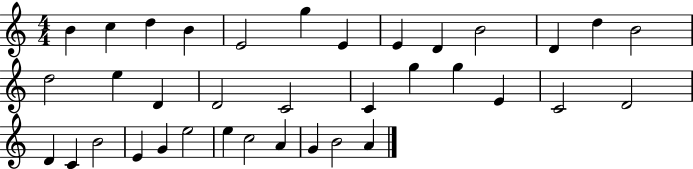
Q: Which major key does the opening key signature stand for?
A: C major